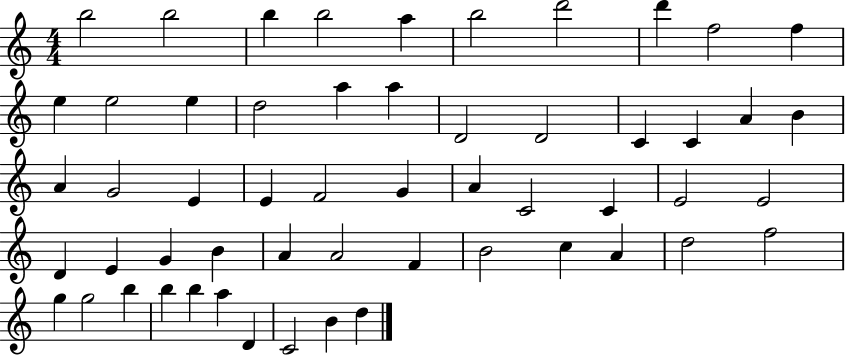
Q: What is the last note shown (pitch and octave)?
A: D5